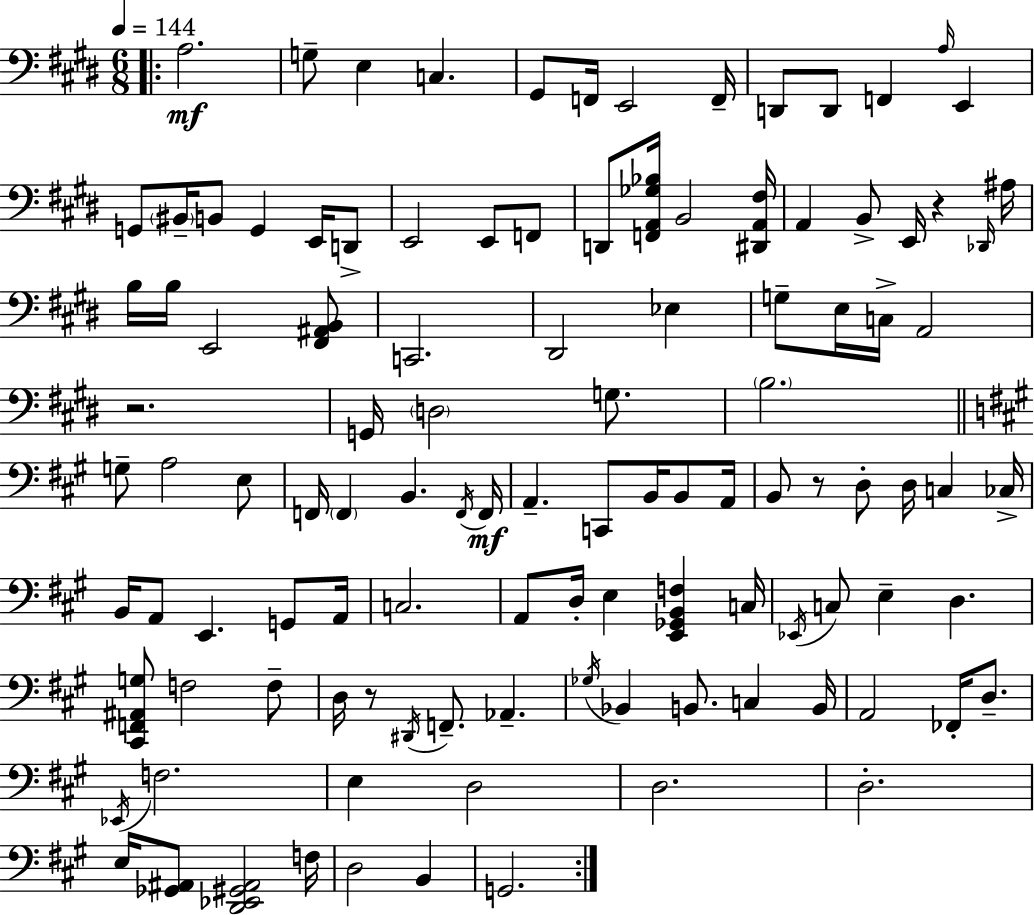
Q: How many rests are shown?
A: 4